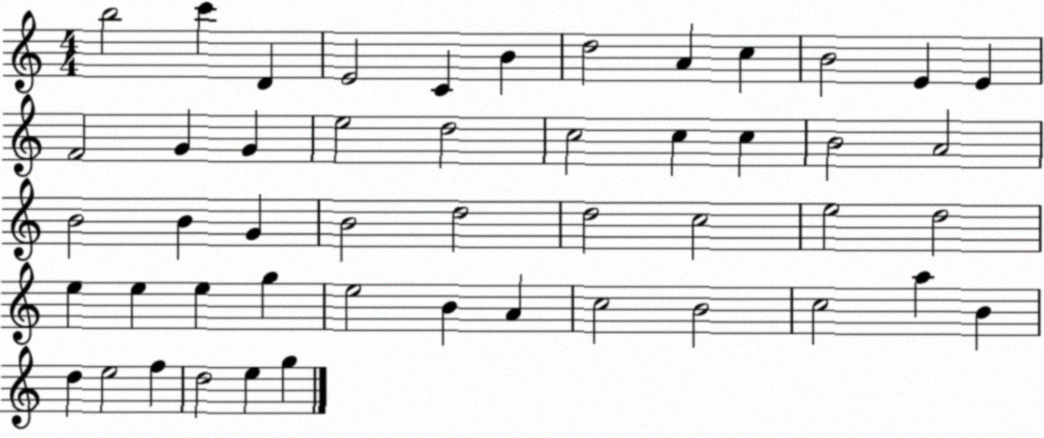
X:1
T:
M:4/4
L:1/8
K:C
b4 c'2 D2 | E4 C2 B2 | d4 A2 c2 | B4 E2 E2 |
F4 G2 G2 | e4 d4 | c4 c2 c2 | B4 A4 |
B4 B2 G2 | B4 d4 | d4 c4 | e4 d4 |
e2 e2 e2 g2 | e4 B2 A2 | c4 B4 | c4 a2 B2 |
d2 e4 f2 | d4 e2 g2 |]